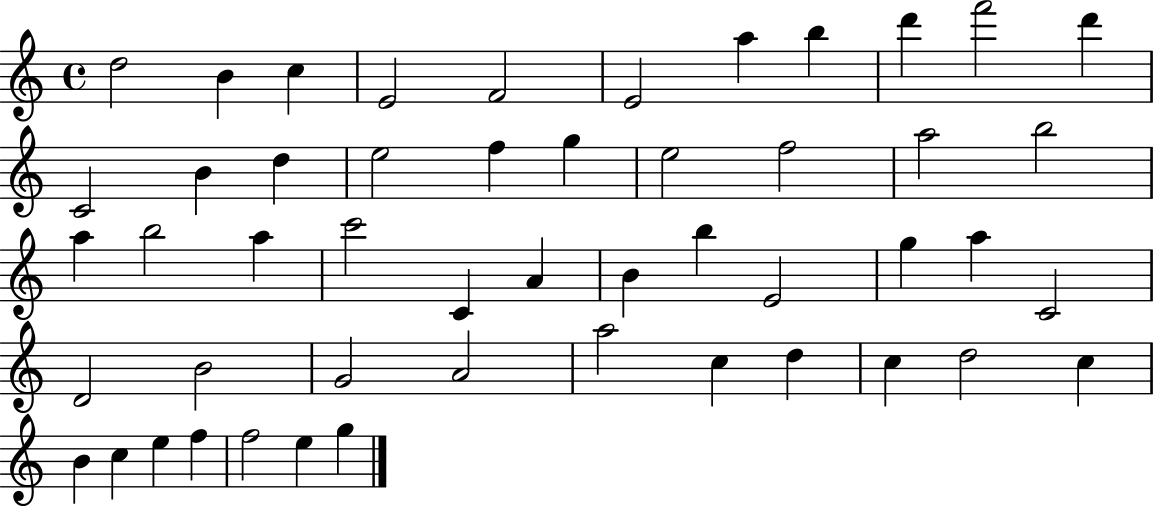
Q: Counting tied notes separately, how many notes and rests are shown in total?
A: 50